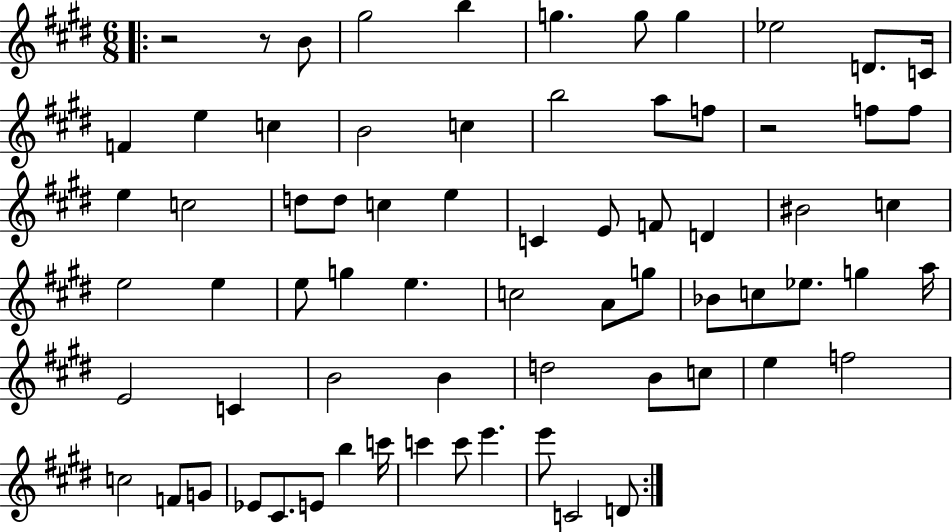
{
  \clef treble
  \numericTimeSignature
  \time 6/8
  \key e \major
  \repeat volta 2 { \bar ".|:" r2 r8 b'8 | gis''2 b''4 | g''4. g''8 g''4 | ees''2 d'8. c'16 | \break f'4 e''4 c''4 | b'2 c''4 | b''2 a''8 f''8 | r2 f''8 f''8 | \break e''4 c''2 | d''8 d''8 c''4 e''4 | c'4 e'8 f'8 d'4 | bis'2 c''4 | \break e''2 e''4 | e''8 g''4 e''4. | c''2 a'8 g''8 | bes'8 c''8 ees''8. g''4 a''16 | \break e'2 c'4 | b'2 b'4 | d''2 b'8 c''8 | e''4 f''2 | \break c''2 f'8 g'8 | ees'8 cis'8. e'8 b''4 c'''16 | c'''4 c'''8 e'''4. | e'''8 c'2 d'8 | \break }
}